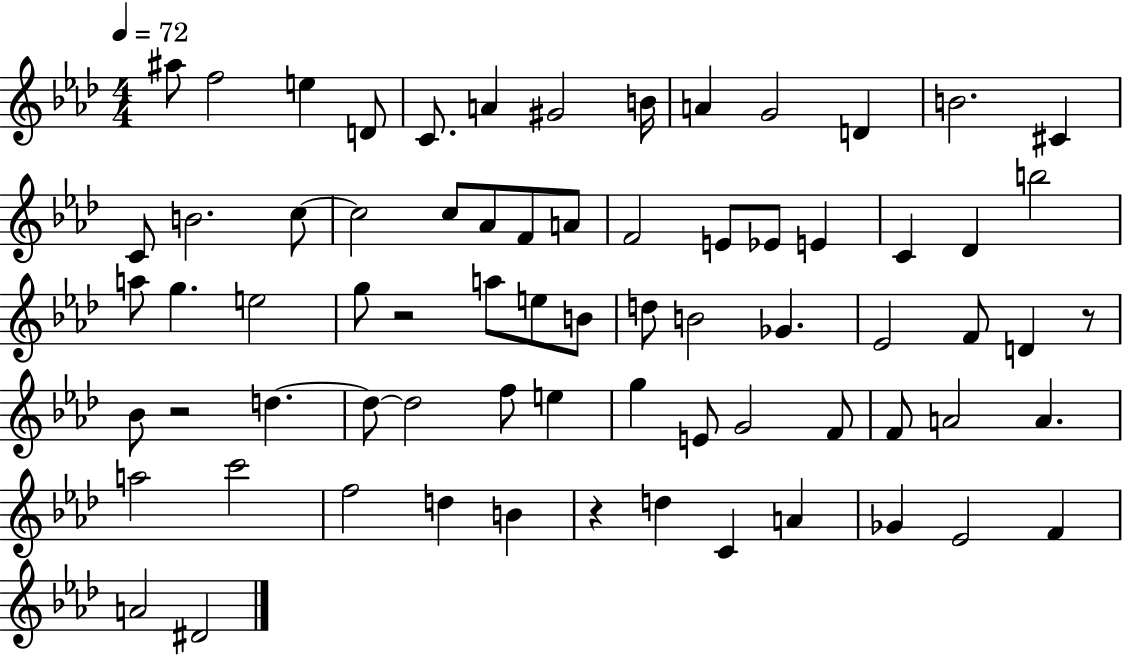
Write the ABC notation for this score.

X:1
T:
M:4/4
L:1/8
Q:1/4=72
K:Ab
^a f4 =e2 =D | C3/2 =A2 ^G4 =B/2 | =A2 G4 =D2 | =B6 ^C2 |
C =B6 c- | c4 c A F =A | F4 =E _E =E2 | C2 D2 =b4 |
=a g3 =e4 | g z4 =a =e =B | =d =B4 _G3 | E4 F =D2 z |
B z4 =d3- | =d- =d4 f =e2 | g2 =E G4 F | F =A4 =A3 |
=a4 c'4 | f4 =d2 =B2 | z2 =d2 C2 =A2 | _G2 E4 F2 |
=A4 ^D4 |]